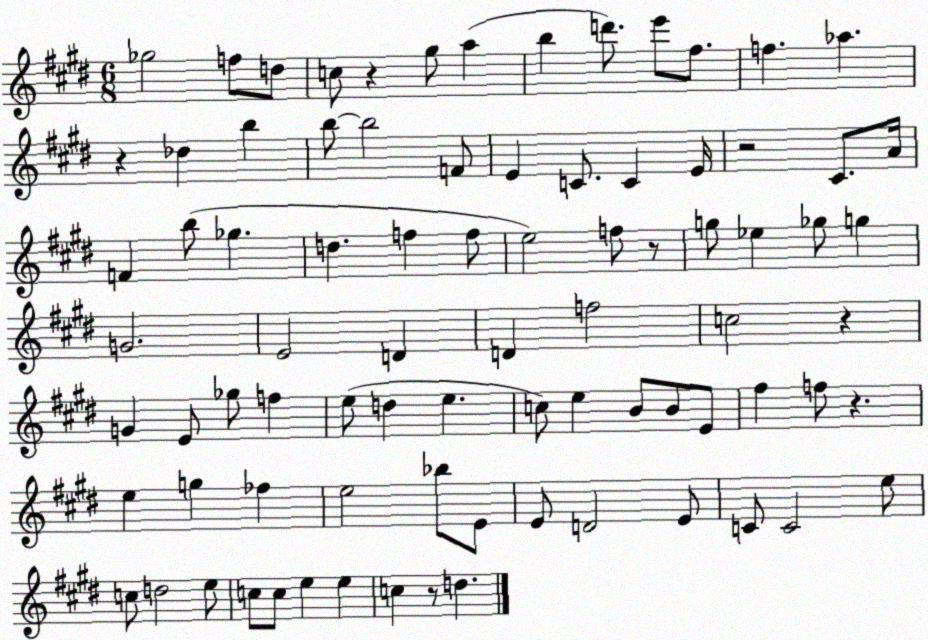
X:1
T:
M:6/8
L:1/8
K:E
_g4 =f =d | =c z2 g (a2 | b2 =d'3/2) e' f3/2 | =f3 _a3 |
z2 _d2 b2 | b- b4 =F | E2 =C3/2 =C2 E/2 | z4 C3/2 A/2 |
=F2 (b _g3 | =d3 =f2 =f | e4) =f z | =g _e2 _g =g2 |
=G6 | E4 =D2 | =D2 =f4 | =c4 z2 |
=G2 E _g =f2 | (e =d2 e3 | =c) e2 B B E | f2 =f z3 |
e2 =g2 _f2 | e4 _b E | E =D4 E | =C =C4 e |
=c =d4 e | =c =c e2 e2 | =c2 z =d3 |]